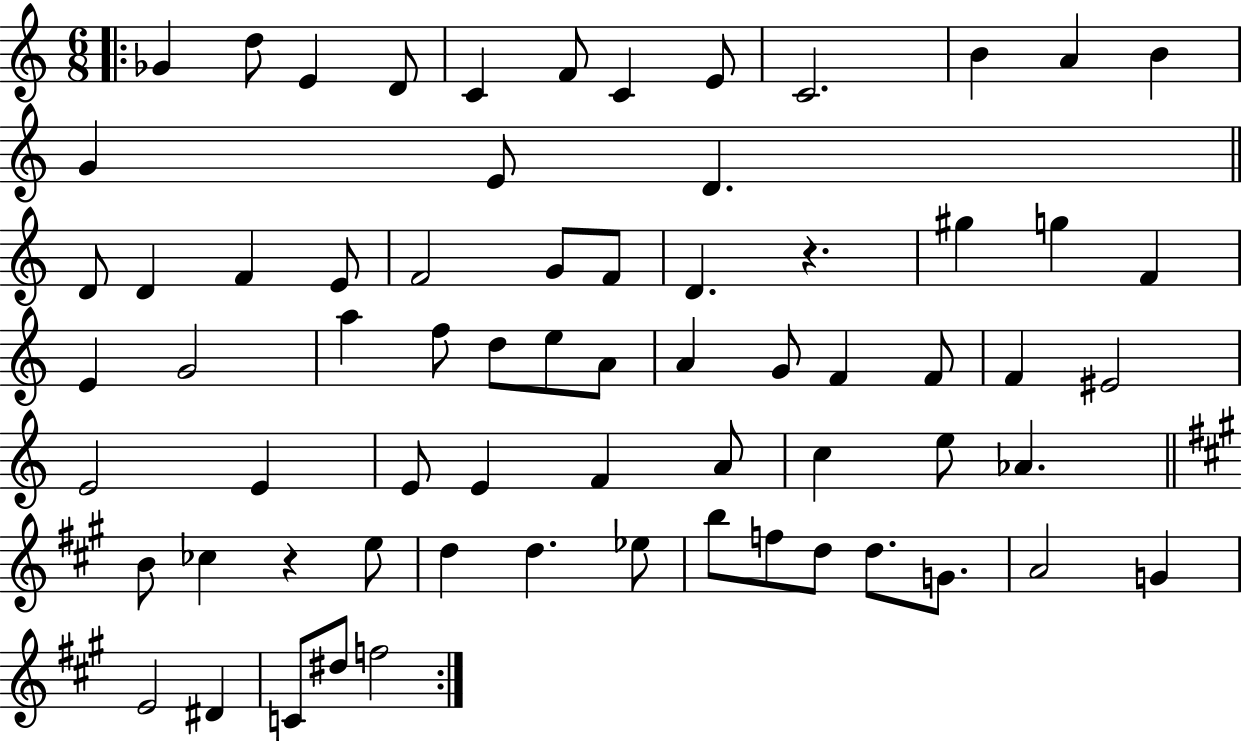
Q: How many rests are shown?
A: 2